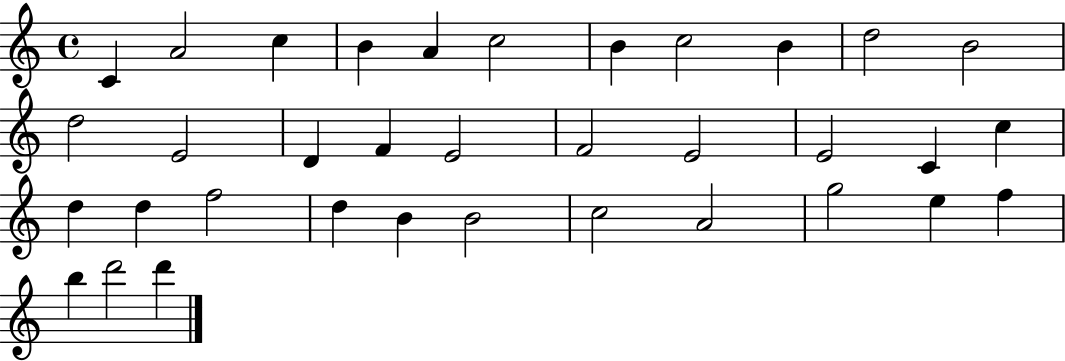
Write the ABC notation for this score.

X:1
T:
M:C
L:1/8
K:C
C2 A4 c2 | B2 A2 c4 | B2 c4 B2 | d4 B4 |
d4 E4 | D2 F2 E4 | F4 E4 | E4 C2 c2 |
d2 d2 f4 | d2 B2 B4 | c4 A4 | g4 e2 f2 |
b2 d'4 d'2 |]